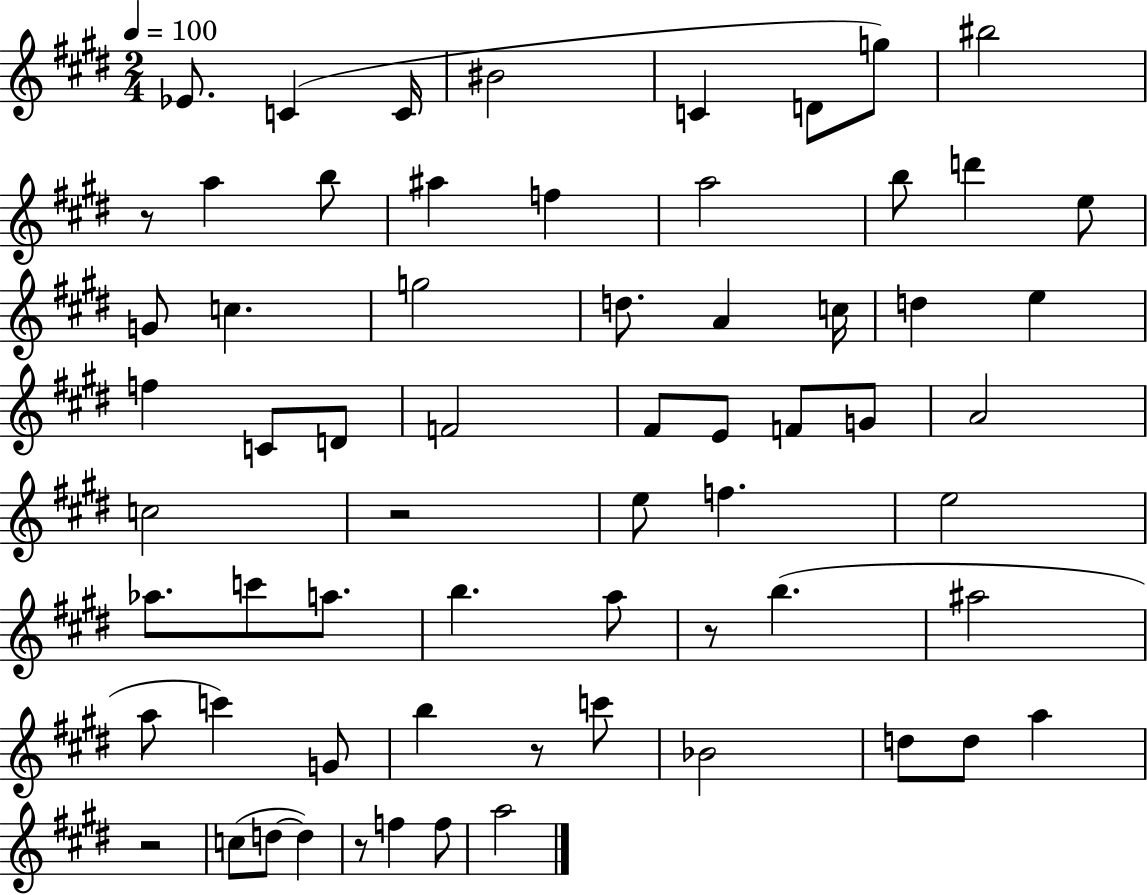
Eb4/e. C4/q C4/s B#4/h C4/q D4/e G5/e B#5/h R/e A5/q B5/e A#5/q F5/q A5/h B5/e D6/q E5/e G4/e C5/q. G5/h D5/e. A4/q C5/s D5/q E5/q F5/q C4/e D4/e F4/h F#4/e E4/e F4/e G4/e A4/h C5/h R/h E5/e F5/q. E5/h Ab5/e. C6/e A5/e. B5/q. A5/e R/e B5/q. A#5/h A5/e C6/q G4/e B5/q R/e C6/e Bb4/h D5/e D5/e A5/q R/h C5/e D5/e D5/q R/e F5/q F5/e A5/h